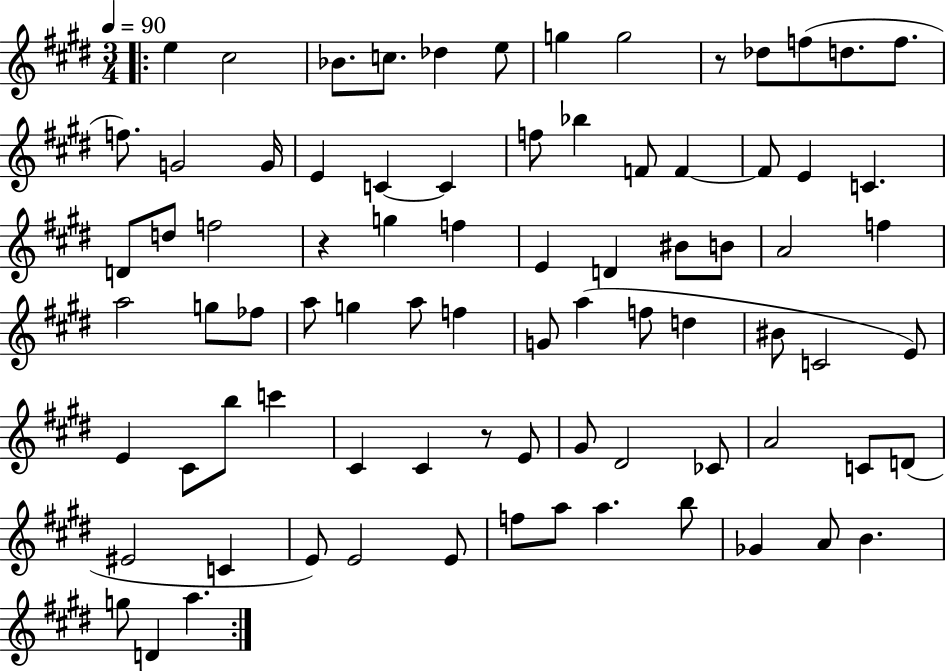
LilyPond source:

{
  \clef treble
  \numericTimeSignature
  \time 3/4
  \key e \major
  \tempo 4 = 90
  \repeat volta 2 { \bar ".|:" e''4 cis''2 | bes'8. c''8. des''4 e''8 | g''4 g''2 | r8 des''8 f''8( d''8. f''8. | \break f''8.) g'2 g'16 | e'4 c'4~ c'4 | f''8 bes''4 f'8 f'4~ | f'8 e'4 c'4. | \break d'8 d''8 f''2 | r4 g''4 f''4 | e'4 d'4 bis'8 b'8 | a'2 f''4 | \break a''2 g''8 fes''8 | a''8 g''4 a''8 f''4 | g'8 a''4( f''8 d''4 | bis'8 c'2 e'8) | \break e'4 cis'8 b''8 c'''4 | cis'4 cis'4 r8 e'8 | gis'8 dis'2 ces'8 | a'2 c'8 d'8( | \break eis'2 c'4 | e'8) e'2 e'8 | f''8 a''8 a''4. b''8 | ges'4 a'8 b'4. | \break g''8 d'4 a''4. | }
}